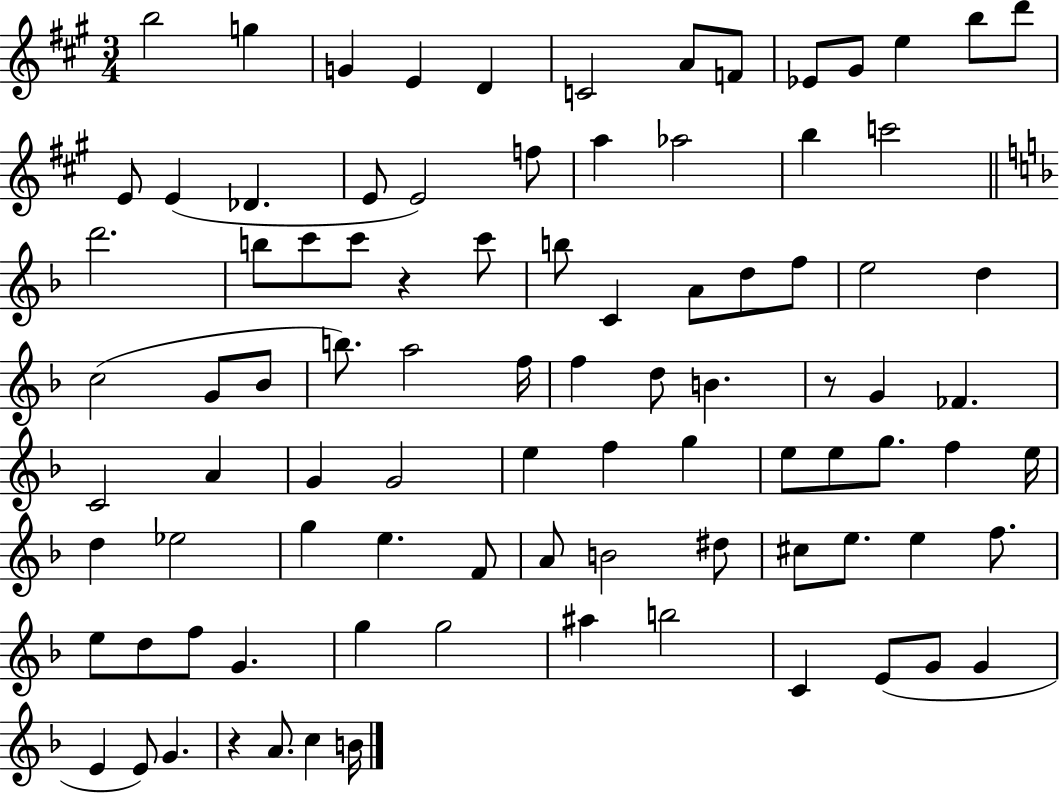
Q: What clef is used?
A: treble